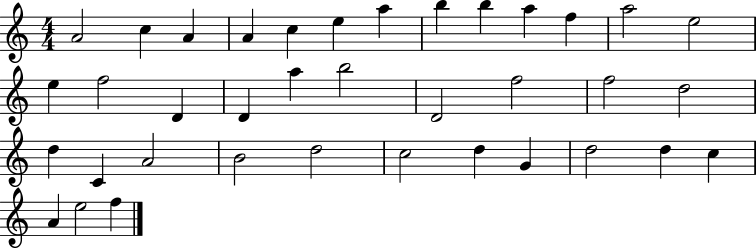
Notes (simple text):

A4/h C5/q A4/q A4/q C5/q E5/q A5/q B5/q B5/q A5/q F5/q A5/h E5/h E5/q F5/h D4/q D4/q A5/q B5/h D4/h F5/h F5/h D5/h D5/q C4/q A4/h B4/h D5/h C5/h D5/q G4/q D5/h D5/q C5/q A4/q E5/h F5/q